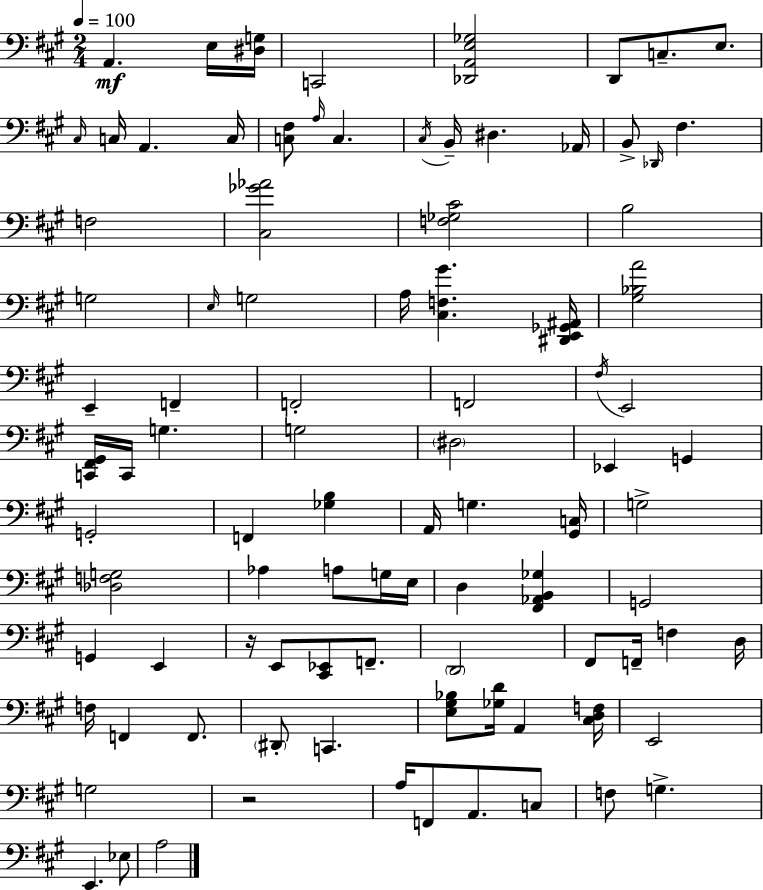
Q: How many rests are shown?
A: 2